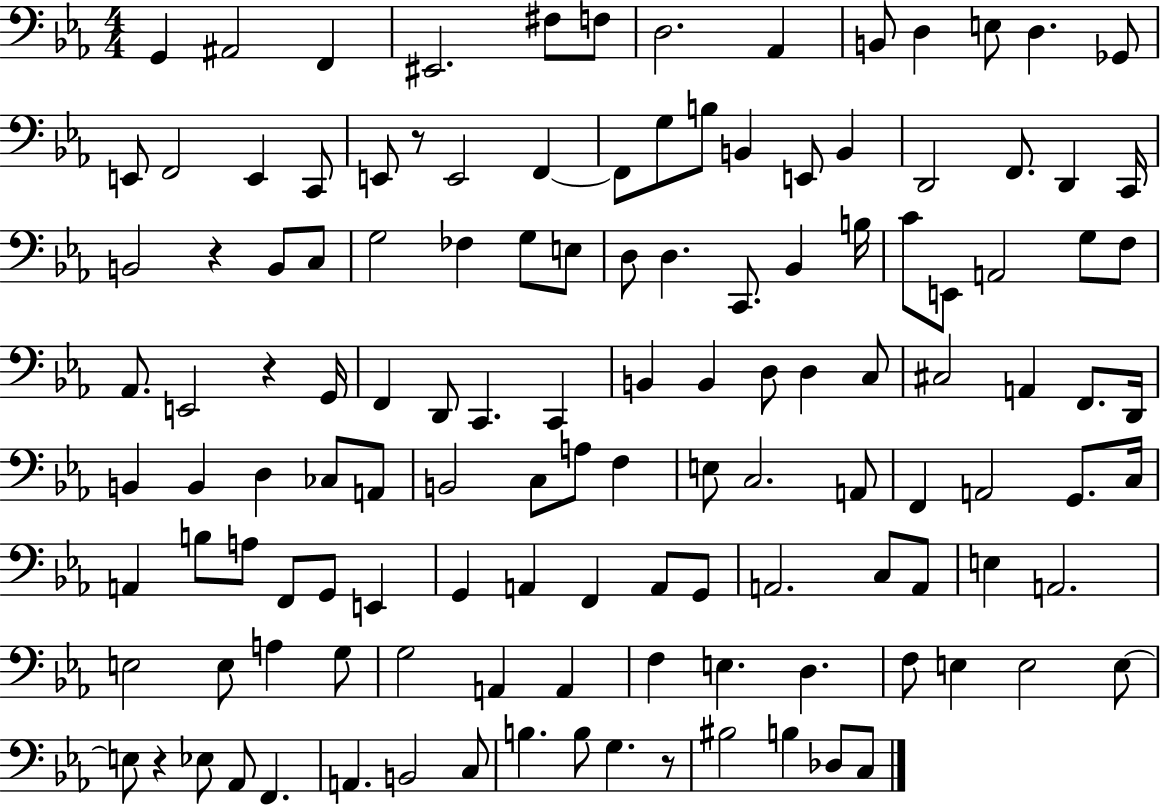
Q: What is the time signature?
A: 4/4